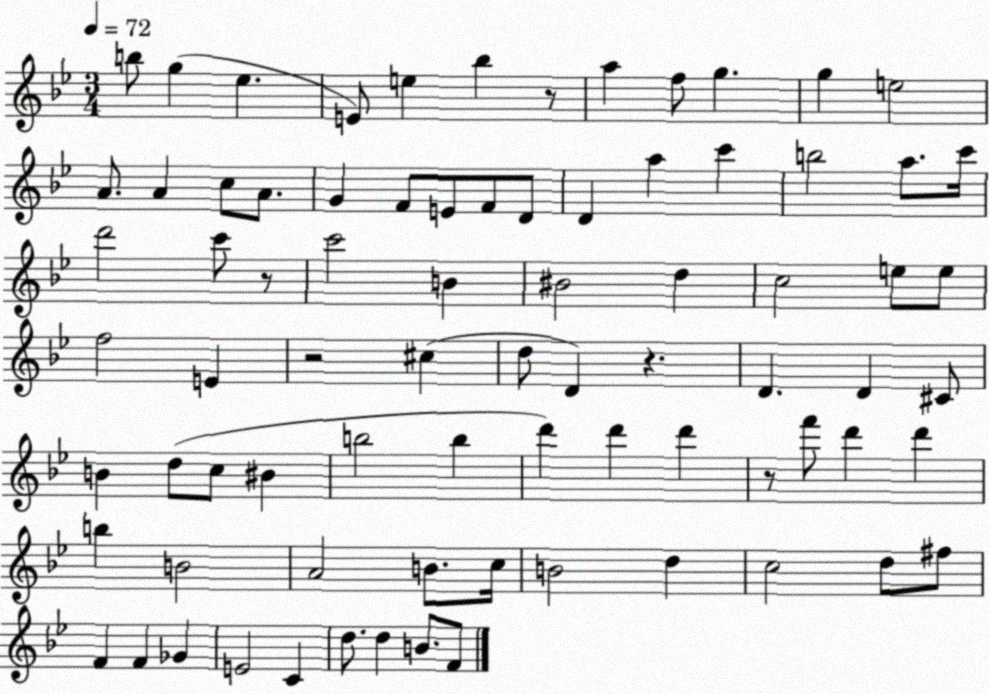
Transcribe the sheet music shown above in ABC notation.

X:1
T:
M:3/4
L:1/8
Q:1/4=72
K:Bb
=b (g2 e3 | =E) =e2 b2 z | a2 f g3 | g2 =e4 |
A3/2 A2 c A3/2 | G2 F =E F D | D2 a2 c'2 | =b4 a3/2 c'/2 |
d'4 c' z | c'4 =B2 | ^B4 d2 | c4 =e =e |
f4 =E2 | z4 (^c2 | d D2) z3 | D3 D2 ^C |
=B2 (d c ^B2 | =b4 =b2 | d'2) d'2 d'2 | z f' d'2 d'2 |
=b2 =B4 | A4 =B3/2 c/2 | =B4 d2 | c4 d ^f |
F2 F2 _G2 | =E4 C2 | d3/2 d2 =B3/2 F |]